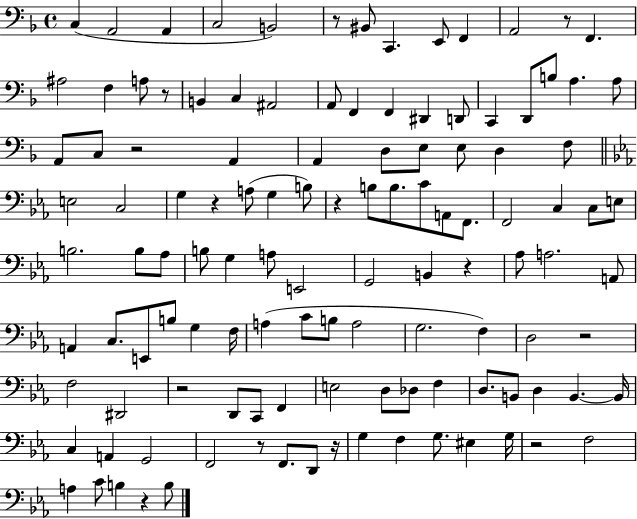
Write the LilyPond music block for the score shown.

{
  \clef bass
  \time 4/4
  \defaultTimeSignature
  \key f \major
  c4( a,2 a,4 | c2 b,2) | r8 bis,8 c,4. e,8 f,4 | a,2 r8 f,4. | \break ais2 f4 a8 r8 | b,4 c4 ais,2 | a,8 f,4 f,4 dis,4 d,8 | c,4 d,8 b8 a4. a8 | \break a,8 c8 r2 a,4 | a,4 d8 e8 e8 d4 f8 | \bar "||" \break \key ees \major e2 c2 | g4 r4 a8( g4 b8) | r4 b8 b8. c'8 a,8 f,8. | f,2 c4 c8 e8 | \break b2. b8 aes8 | b8 g4 a8 e,2 | g,2 b,4 r4 | aes8 a2. a,8 | \break a,4 c8. e,8 b8 g4 f16 | a4( c'8 b8 a2 | g2. f4) | d2 r2 | \break f2 dis,2 | r2 d,8 c,8 f,4 | e2 d8 des8 f4 | d8. b,8 d4 b,4.~ b,16 | \break c4 a,4 g,2 | f,2 r8 f,8. d,8 r16 | g4 f4 g8. eis4 g16 | r2 f2 | \break a4 c'8 b4 r4 b8 | \bar "|."
}